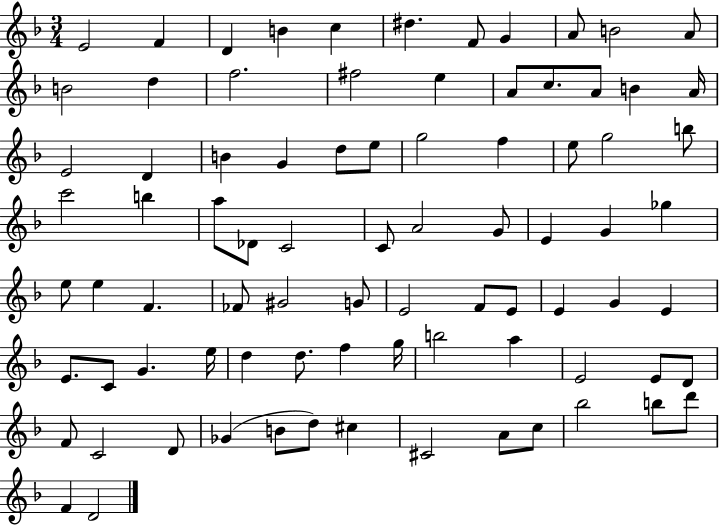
X:1
T:
M:3/4
L:1/8
K:F
E4 F2 | D2 =B2 c2 | ^d3 F G2 | A =B4 A |
=B4 d2 | f6 | ^f4 e2 | A c3/2 A =B2 A/2 |
E4 D2 | =B2 G2 d e | g4 f2 | e g4 =b |
c'4 =b2 | a _D C4 | C A4 G | E2 G2 _g2 |
e e2 F3 | _F ^G4 =G | E4 F E | E2 G2 E2 |
E3/2 C G3 e/2 | d2 d3/2 f2 g/2 | =b4 a2 | E4 E D |
F C4 D | (_G2 =B d) ^c2 | ^C4 A =c | b4 =b d' |
F2 D4 |]